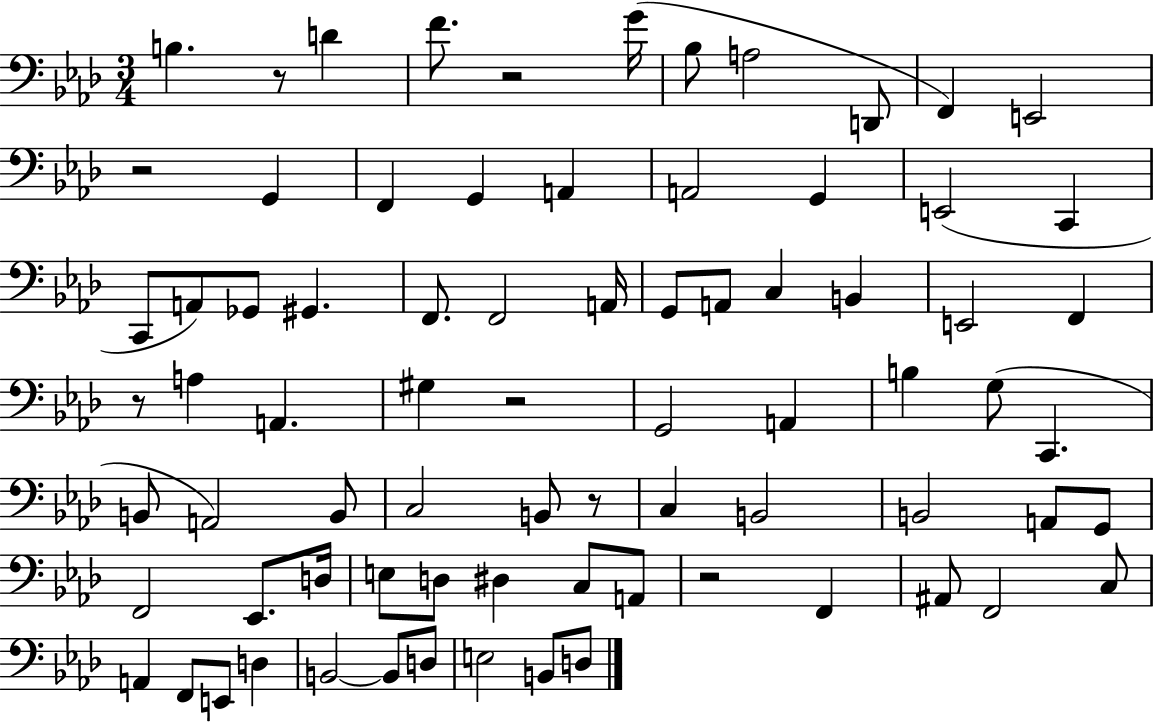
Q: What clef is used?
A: bass